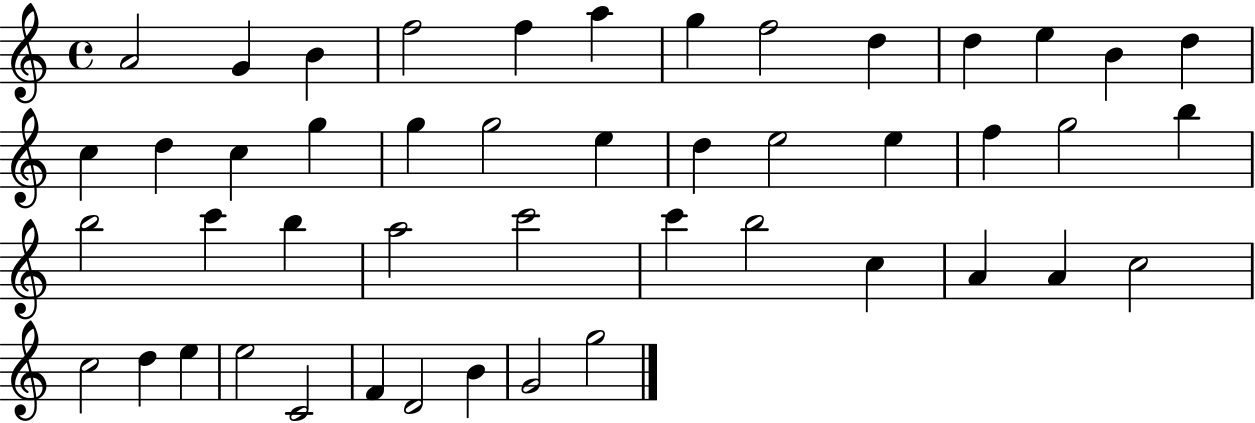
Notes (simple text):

A4/h G4/q B4/q F5/h F5/q A5/q G5/q F5/h D5/q D5/q E5/q B4/q D5/q C5/q D5/q C5/q G5/q G5/q G5/h E5/q D5/q E5/h E5/q F5/q G5/h B5/q B5/h C6/q B5/q A5/h C6/h C6/q B5/h C5/q A4/q A4/q C5/h C5/h D5/q E5/q E5/h C4/h F4/q D4/h B4/q G4/h G5/h